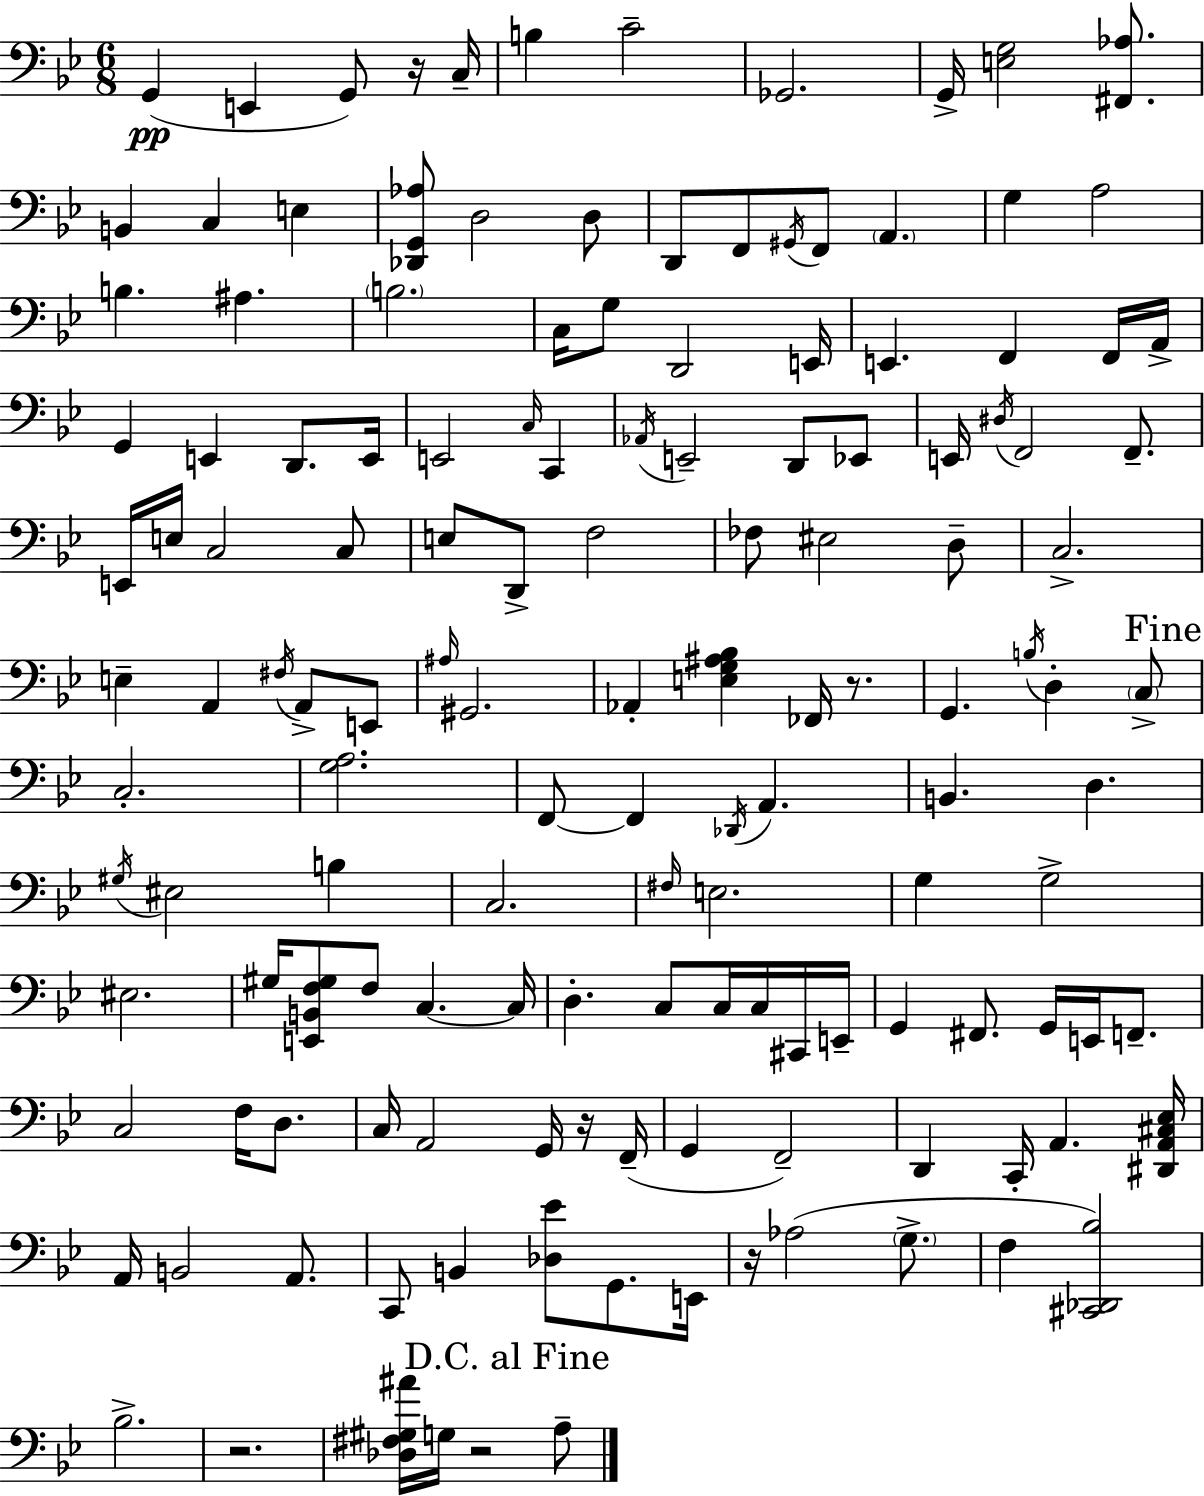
G2/q E2/q G2/e R/s C3/s B3/q C4/h Gb2/h. G2/s [E3,G3]/h [F#2,Ab3]/e. B2/q C3/q E3/q [Db2,G2,Ab3]/e D3/h D3/e D2/e F2/e {G#2/s} F2/e A2/q. G3/q A3/h B3/q. A#3/q. B3/h. C3/s G3/e D2/h E2/s E2/q. F2/q F2/s A2/s G2/q E2/q D2/e. E2/s E2/h {C3/s} C2/q {Ab2/s} E2/h D2/e Eb2/e E2/s {D#3/s} F2/h F2/e. E2/s E3/s C3/h C3/e E3/e D2/e F3/h Fb3/e E#3/h D3/e C3/h. E3/q A2/q {F#3/s} A2/e E2/e {A#3/s} G#2/h. Ab2/q [E3,G3,A#3,Bb3]/q Fb2/s R/e. G2/q. {B3/s} D3/q C3/e C3/h. [G3,A3]/h. F2/e F2/q {Db2/s} A2/q. B2/q. D3/q. {G#3/s} E#3/h B3/q C3/h. {F#3/s} E3/h. G3/q G3/h E#3/h. G#3/s [E2,B2,F3,G#3]/e F3/e C3/q. C3/s D3/q. C3/e C3/s C3/s C#2/s E2/s G2/q F#2/e. G2/s E2/s F2/e. C3/h F3/s D3/e. C3/s A2/h G2/s R/s F2/s G2/q F2/h D2/q C2/s A2/q. [D#2,A2,C#3,Eb3]/s A2/s B2/h A2/e. C2/e B2/q [Db3,Eb4]/e G2/e. E2/s R/s Ab3/h G3/e. F3/q [C#2,Db2,Bb3]/h Bb3/h. R/h. [Db3,F#3,G#3,A#4]/s G3/s R/h A3/e